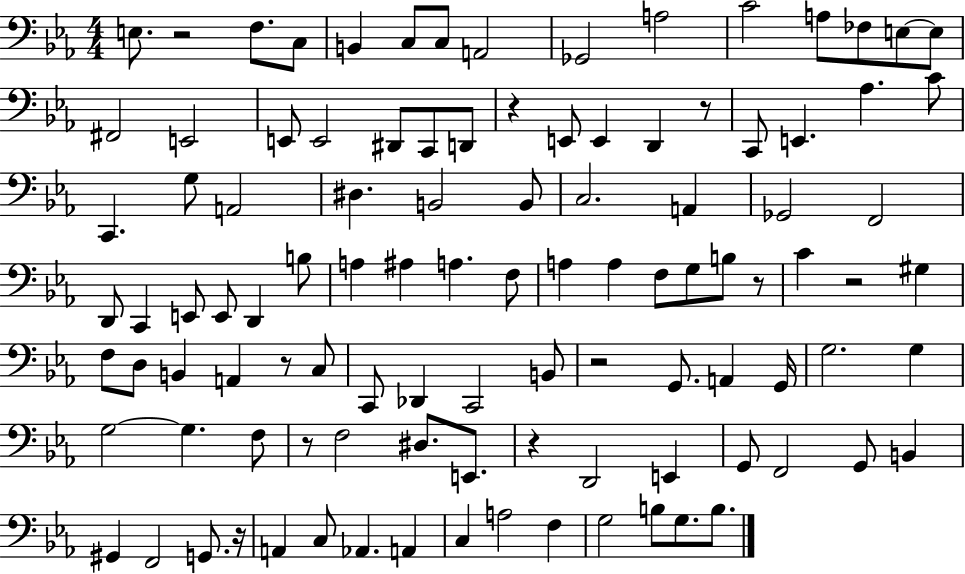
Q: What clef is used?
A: bass